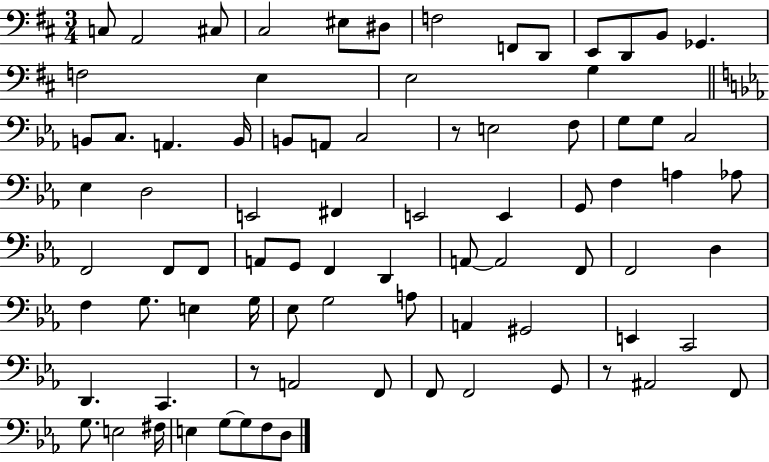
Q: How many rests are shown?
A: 3